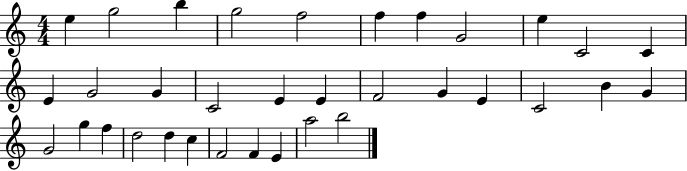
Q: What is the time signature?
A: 4/4